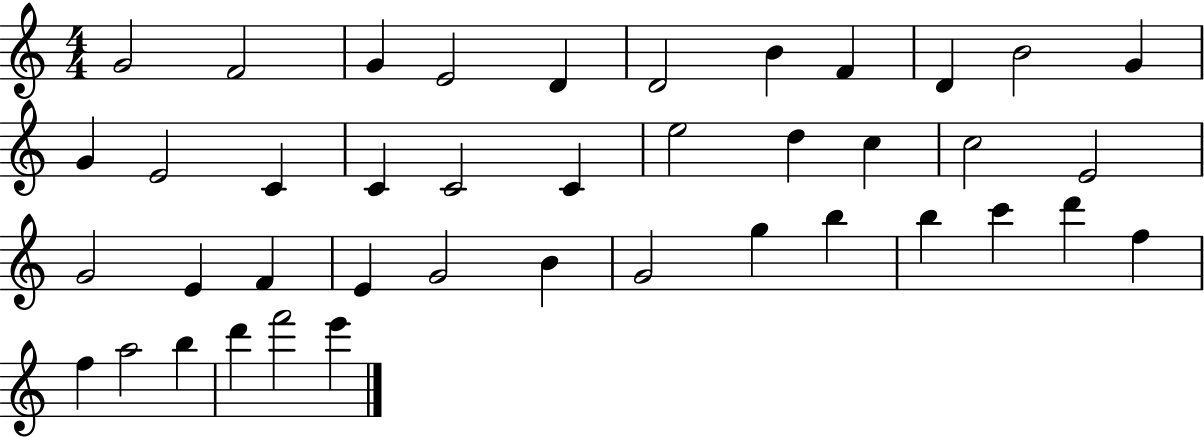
X:1
T:
M:4/4
L:1/8
K:C
G4 F4 | G2 E4 D2 | D4 B2 F2 | D2 B4 G2 |
G2 E4 C2 | C2 C4 C2 | e4 d2 c2 | c4 E4 |
G4 E2 F2 | E2 G4 B2 | G4 g2 b2 | b2 c'2 d'2 f2 |
f2 a4 b2 | d'2 f'4 e'2 |]